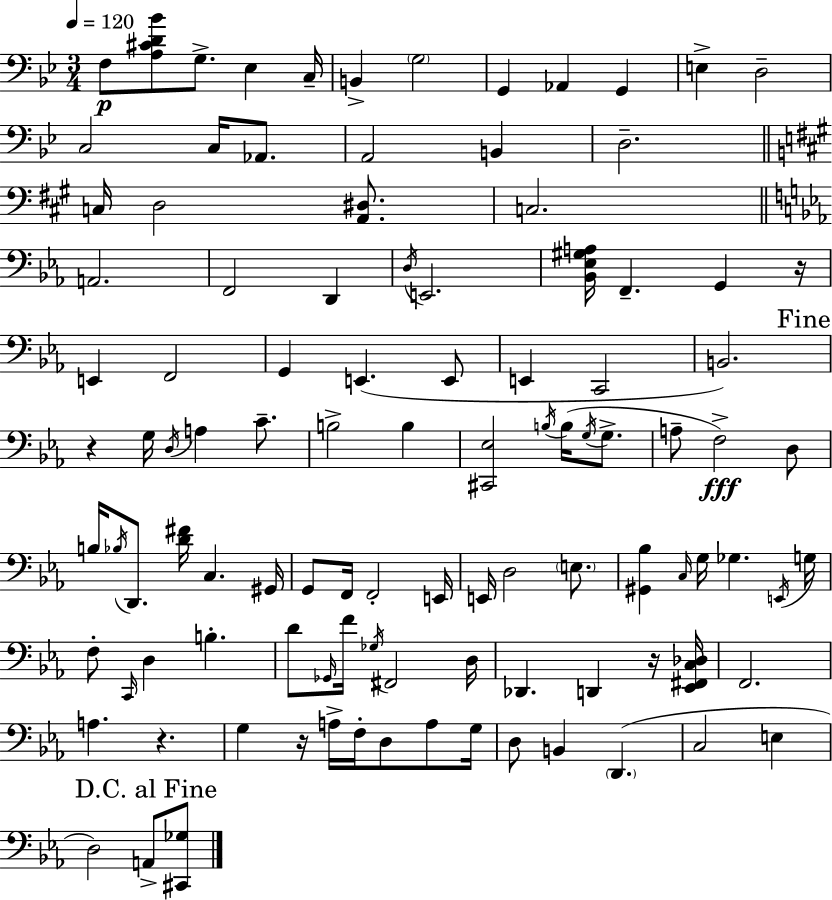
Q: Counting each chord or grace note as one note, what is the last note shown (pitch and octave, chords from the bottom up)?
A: [C#2,Gb3]